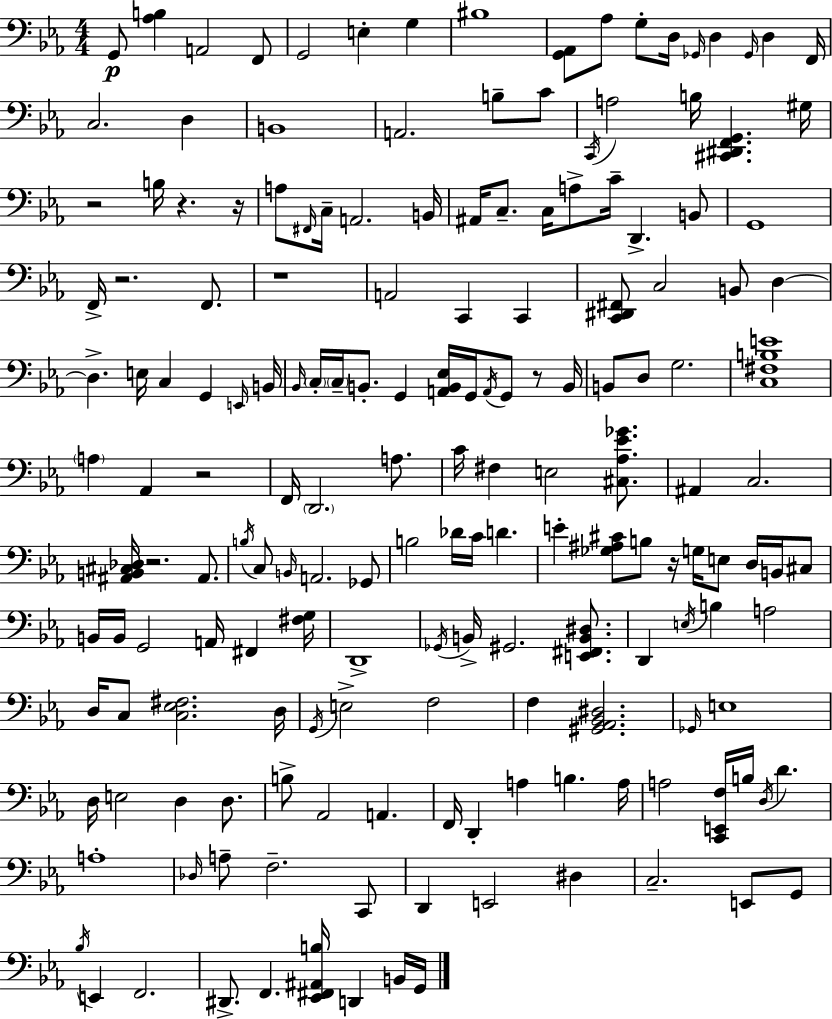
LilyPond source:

{
  \clef bass
  \numericTimeSignature
  \time 4/4
  \key ees \major
  g,8\p <aes b>4 a,2 f,8 | g,2 e4-. g4 | bis1 | <g, aes,>8 aes8 g8-. d16 \grace { ges,16 } d4 \grace { ges,16 } d4 f,16 | \break c2. d4 | b,1 | a,2. b8-- c'8 | \acciaccatura { c,16 } a2 b16 <cis, dis, f, g,>4. gis16 | \break r2 b16 r4. r16 | a8 \grace { fis,16 } c16-- a,2. b,16 | ais,16 c8.-- c16 a8-> c'16-- d,4.-> b,8 | g,1 | \break f,16-> r2. f,8. | r1 | a,2 c,4 c,4 | <c, dis, fis,>8 c2 b,8 d4~ | \break d4.-> e16 c4 g,4 \grace { e,16 } b,16 | \grace { bes,16 } \parenthesize c16-. \parenthesize c16-- b,8.-. g,4 <a, b, ees>16 g,16 \acciaccatura { a,16 } g,8 r8 b,16 | b,8 d8 g2. | <c fis b e'>1 | \break \parenthesize a4 aes,4 r2 | f,16 \parenthesize d,2. a8. | c'16 fis4 e2 <cis aes ees' ges'>8. | ais,4 c2. | \break <ais, b, cis des>16 r2. ais,8. | \acciaccatura { b16 } c8 \grace { b,16 } a,2. ges,8 | b2 des'16 c'16 d'4. | e'4-. <ges ais cis'>8 b8 r16 g16 e8 d16 b,16 cis8 | \break b,16 b,16 g,2 a,16 fis,4 <fis g>16 | d,1-> | \acciaccatura { ges,16 } b,16-> gis,2. <e, fis, b, dis>8. | d,4 \acciaccatura { e16 } b4 a2 | \break d16 c8 <c ees fis>2. d16 | \acciaccatura { g,16 } e2-> f2 | f4 <gis, aes, bes, dis>2. | \grace { ges,16 } e1 | \break d16 e2 d4 d8. | b8-> aes,2 a,4. | f,16 d,4-. a4 b4. a16 | a2 <c, e, f>16 b16 \acciaccatura { d16 } d'4. | \break a1-. | \grace { des16 } a8-- f2.-- c,8 | d,4 e,2 dis4 | c2.-- e,8 g,8 | \break \acciaccatura { bes16 } e,4 f,2. | dis,8.-> f,4. <ees, fis, ais, b>16 d,4 b,16 g,16 | \bar "|."
}